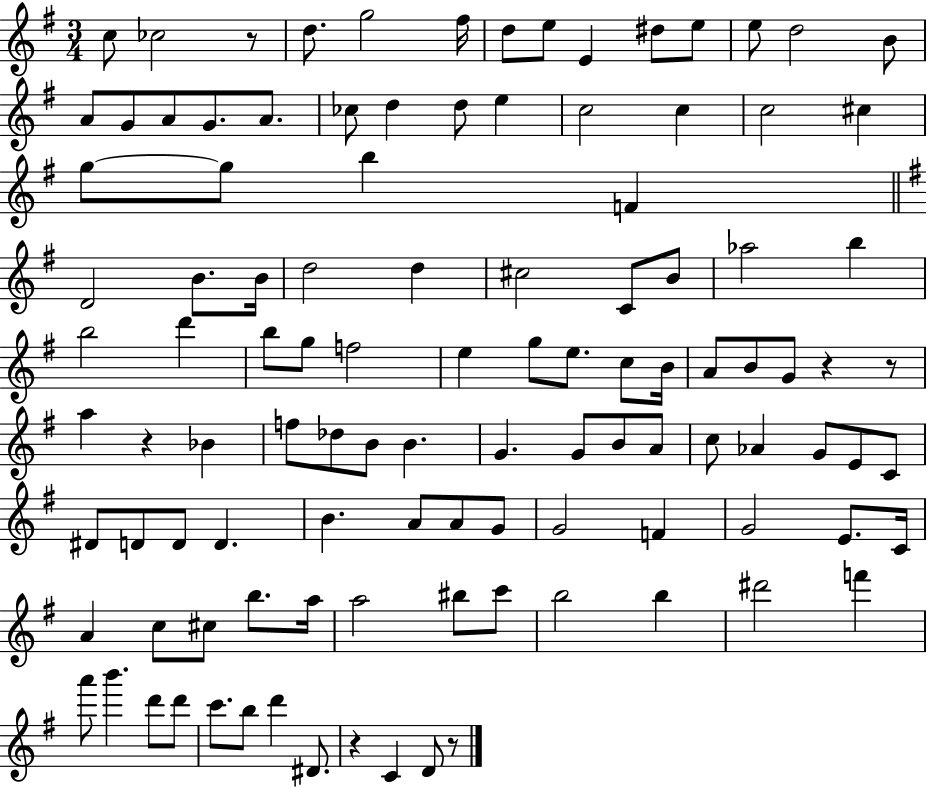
{
  \clef treble
  \numericTimeSignature
  \time 3/4
  \key g \major
  c''8 ces''2 r8 | d''8. g''2 fis''16 | d''8 e''8 e'4 dis''8 e''8 | e''8 d''2 b'8 | \break a'8 g'8 a'8 g'8. a'8. | ces''8 d''4 d''8 e''4 | c''2 c''4 | c''2 cis''4 | \break g''8~ g''8 b''4 f'4 | \bar "||" \break \key g \major d'2 b'8. b'16 | d''2 d''4 | cis''2 c'8 b'8 | aes''2 b''4 | \break b''2 d'''4 | b''8 g''8 f''2 | e''4 g''8 e''8. c''8 b'16 | a'8 b'8 g'8 r4 r8 | \break a''4 r4 bes'4 | f''8 des''8 b'8 b'4. | g'4. g'8 b'8 a'8 | c''8 aes'4 g'8 e'8 c'8 | \break dis'8 d'8 d'8 d'4. | b'4. a'8 a'8 g'8 | g'2 f'4 | g'2 e'8. c'16 | \break a'4 c''8 cis''8 b''8. a''16 | a''2 bis''8 c'''8 | b''2 b''4 | dis'''2 f'''4 | \break a'''8 b'''4. d'''8 d'''8 | c'''8. b''8 d'''4 dis'8. | r4 c'4 d'8 r8 | \bar "|."
}